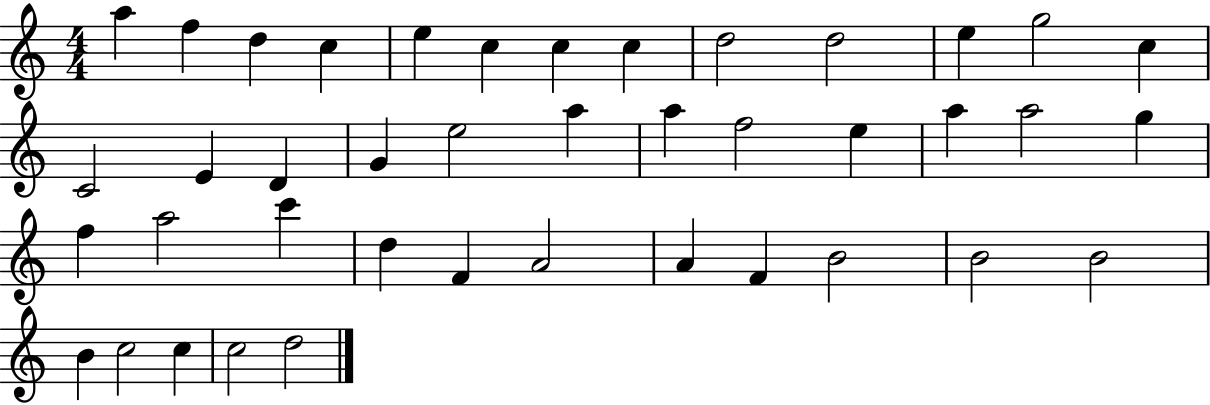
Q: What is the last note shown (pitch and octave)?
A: D5